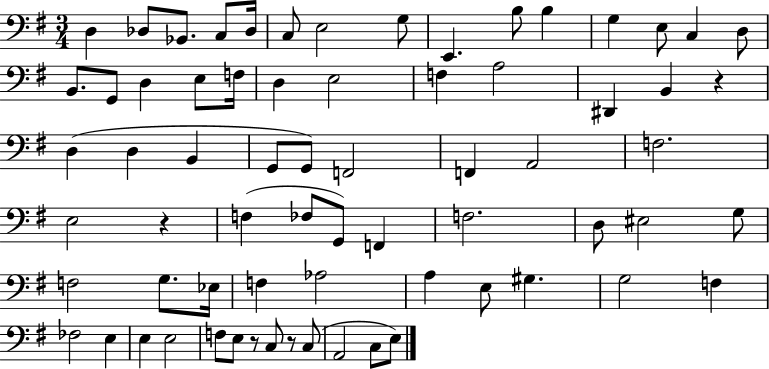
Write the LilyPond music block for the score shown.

{
  \clef bass
  \numericTimeSignature
  \time 3/4
  \key g \major
  d4 des8 bes,8. c8 des16 | c8 e2 g8 | e,4. b8 b4 | g4 e8 c4 d8 | \break b,8. g,8 d4 e8 f16 | d4 e2 | f4 a2 | dis,4 b,4 r4 | \break d4( d4 b,4 | g,8 g,8) f,2 | f,4 a,2 | f2. | \break e2 r4 | f4( fes8 g,8) f,4 | f2. | d8 eis2 g8 | \break f2 g8. ees16 | f4 aes2 | a4 e8 gis4. | g2 f4 | \break fes2 e4 | e4 e2 | f8 e8 r8 c8 r8 c8( | a,2 c8 e8) | \break \bar "|."
}